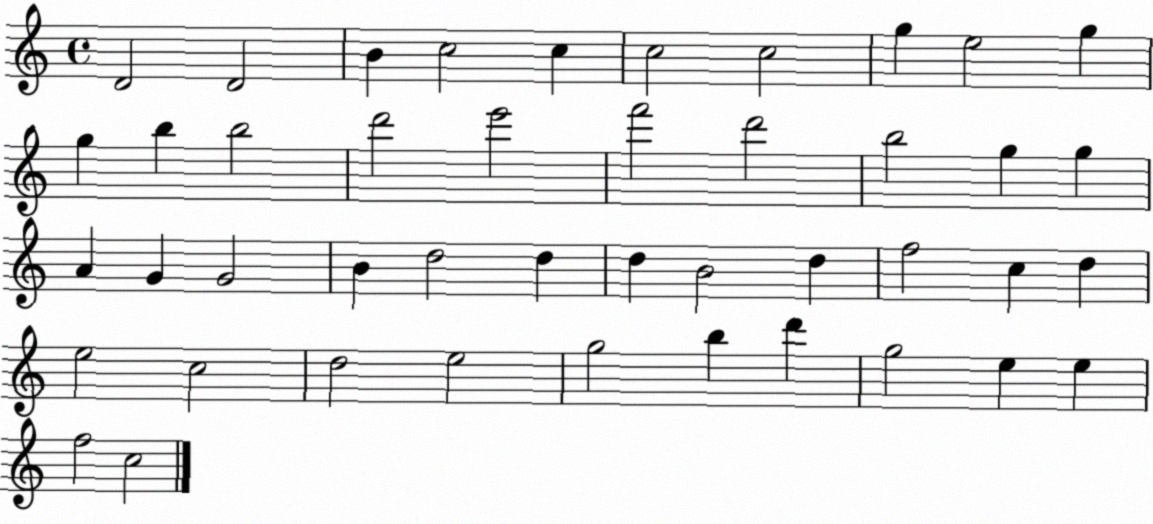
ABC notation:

X:1
T:
M:C
L:1/8
K:C
D4 D4 | B2 c4 c2 | c4 c4 | g2 e4 g2 |
g2 b2 b4 | d'4 e'4 | f'4 d'4 | b4 g2 g2 |
A2 G2 G4 | B2 d4 d2 | d2 B4 d2 | f4 c2 d2 |
e4 c4 | d4 e4 | g4 b2 d'2 | g4 e2 e2 |
f4 c4 |]